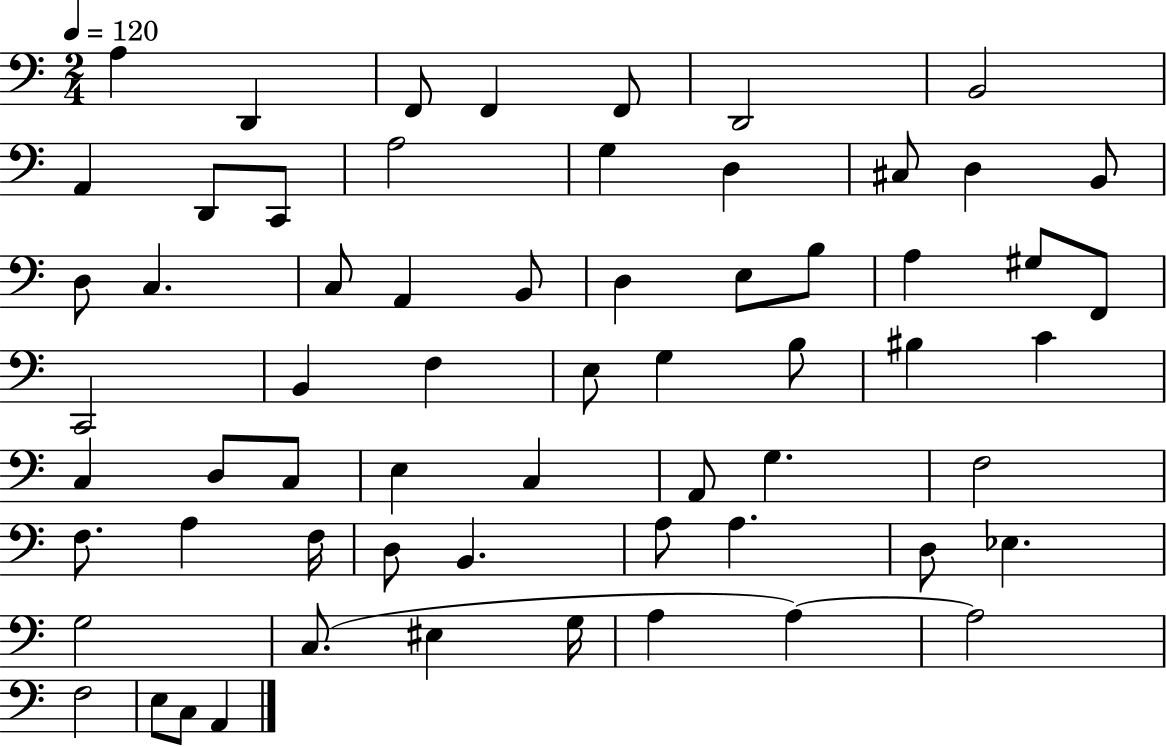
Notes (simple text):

A3/q D2/q F2/e F2/q F2/e D2/h B2/h A2/q D2/e C2/e A3/h G3/q D3/q C#3/e D3/q B2/e D3/e C3/q. C3/e A2/q B2/e D3/q E3/e B3/e A3/q G#3/e F2/e C2/h B2/q F3/q E3/e G3/q B3/e B#3/q C4/q C3/q D3/e C3/e E3/q C3/q A2/e G3/q. F3/h F3/e. A3/q F3/s D3/e B2/q. A3/e A3/q. D3/e Eb3/q. G3/h C3/e. E#3/q G3/s A3/q A3/q A3/h F3/h E3/e C3/e A2/q